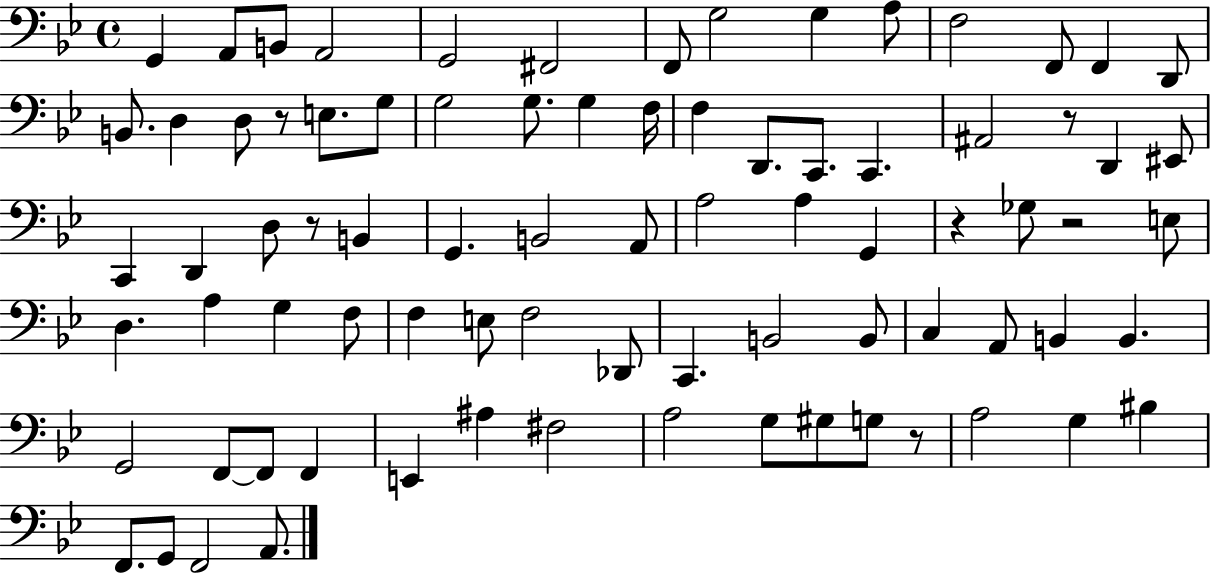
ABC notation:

X:1
T:
M:C
L:1/8
K:Bb clef=bass
G,,2 A,, =B,, A,,4 | G,,4 ^F,,4 | F,, G,4 G,2 A, | F,4 F,, F,,2 D,, |
=B,,3/2 D,2 D, z =E,3/2 G, | G,4 G,3/2 G,2 F,/2 | F,2 D,,3/2 C,,3/2 C,,3 | ^A,,4 z D,,2 ^E,, |
C,,2 D,,2 D, z =B,,2 | G,,3 =B,,4 A,, | A,4 A,2 G,,2 | z2 _G, z4 =E, |
D,3 A,2 G,2 F, | F,2 =E, F,4 _D,, | C,,3 =B,,4 =B,, | C,2 A,, =B,,2 =B,,3 |
G,,4 F,,- F,, F,,2 | =E,,2 ^A,2 ^F,4 | A,4 G, ^G, =G, z | A,4 G,2 ^B,2 |
F,,3/2 G,, F,,4 A,,3/2 |]